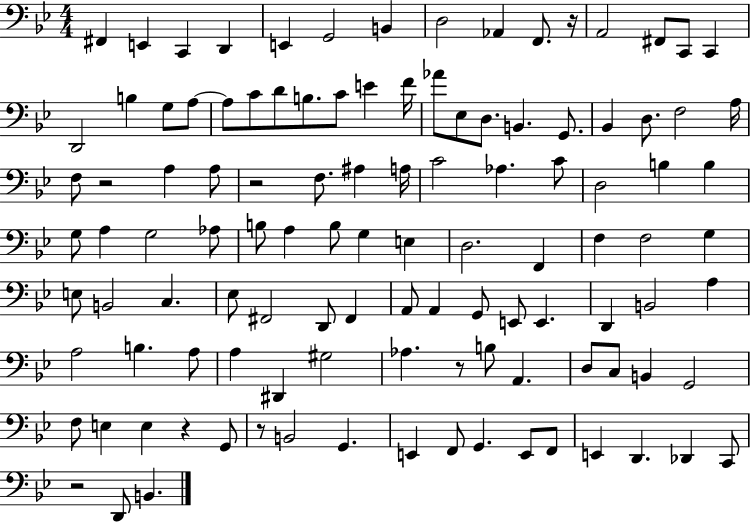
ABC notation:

X:1
T:
M:4/4
L:1/8
K:Bb clef=bass
^F,,2 =E,,2 C,,2 D,,2 | =E,,2 G,,4 =B,,2 | D,4 _A,,2 F,,3/2 z/2 | A,,4 ^F,, C,, C,,2 |
D,,4 =B,2 G, A,- | A, C D =B,3/2 C =E2 F/2 | _A E, D,3/2 =B,,3 G,,3/2 | B,,2 D,3/2 F,4 A,/2 |
F, z4 A,2 A, | z4 F,3/2 ^A,2 =A,/2 | C4 _A,3 C | D,4 =B,2 =B,2 |
G, A,2 G,4 _A, | =B, A,2 =B, G,2 =E,2 | D,6 F,,2 | F,2 F,4 G,2 |
=E, =B,,4 C,3 | E, ^F,,4 D,, ^F,,2 | A,, A,,2 G,, =E,, =E,,3 | D,,2 =B,,4 A,2 |
A,4 =B,3 A, | A,2 ^D,,2 ^G,4 | _A,3 z =B, =A,,3 | D, C, =B,,2 G,,4 |
F, =E,2 =E,2 z2 G,, | z =B,,4 G,,3 | =E,,2 F,, G,,3 =E,, F,, | =E,,2 D,,3 _D,,2 C,, |
z4 D,, =B,,3 |]